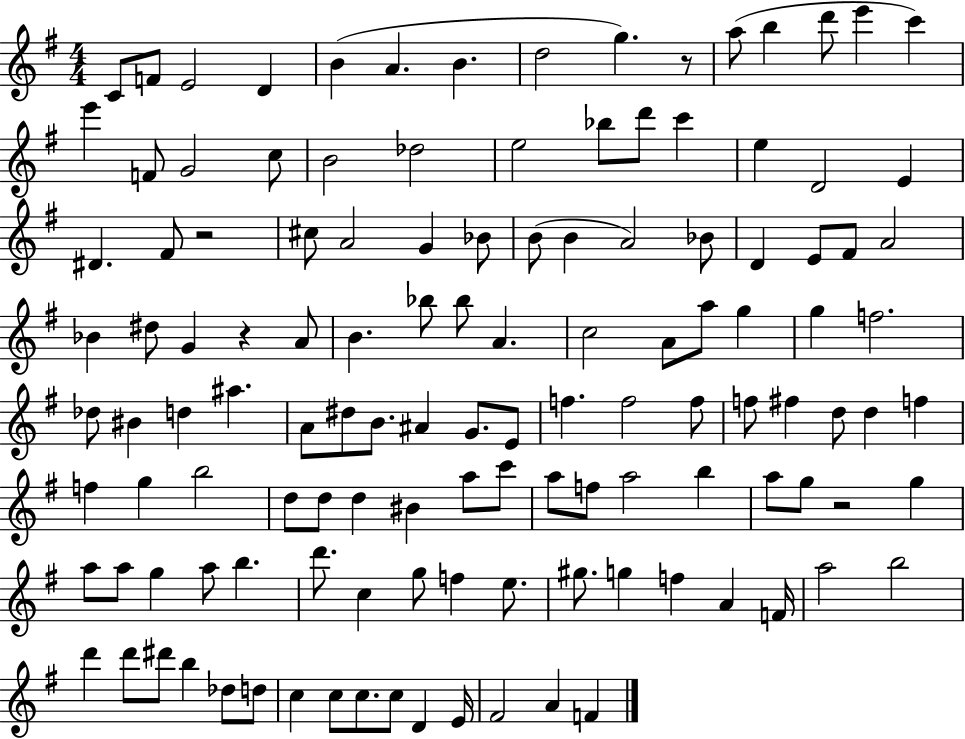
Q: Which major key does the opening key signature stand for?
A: G major